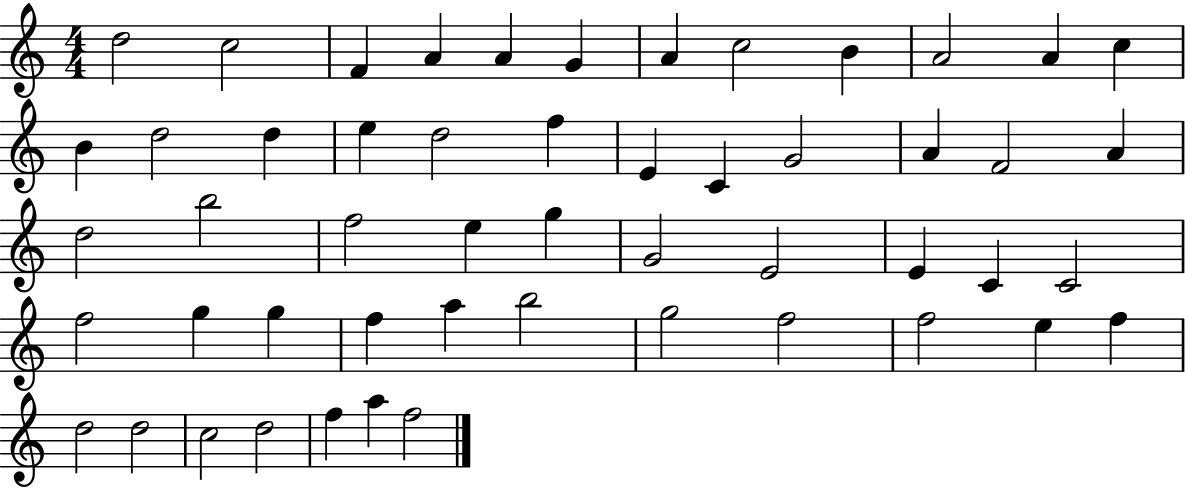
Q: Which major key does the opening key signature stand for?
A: C major